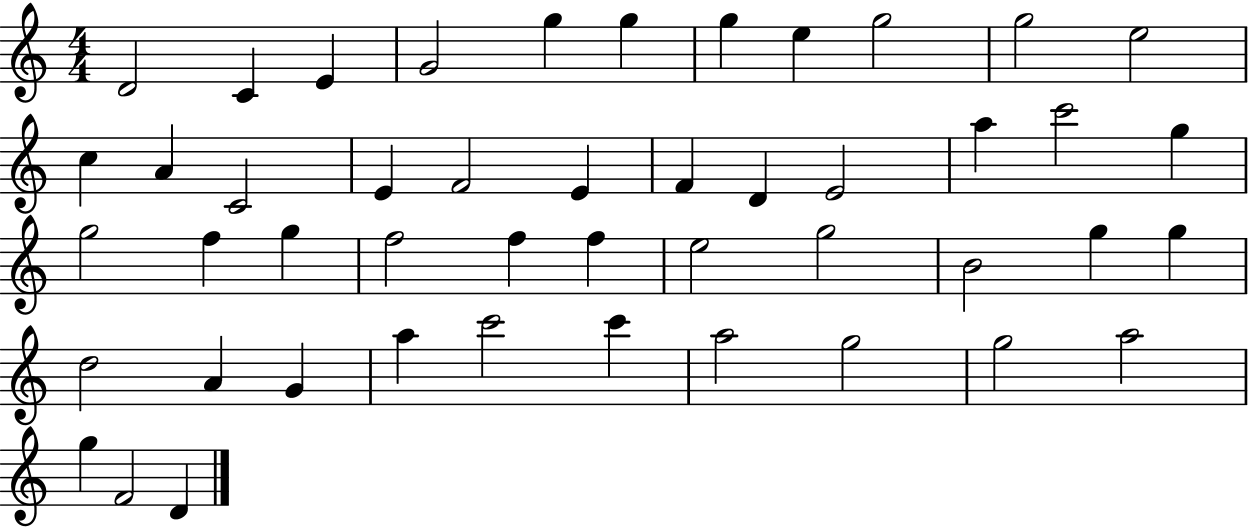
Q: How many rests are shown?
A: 0